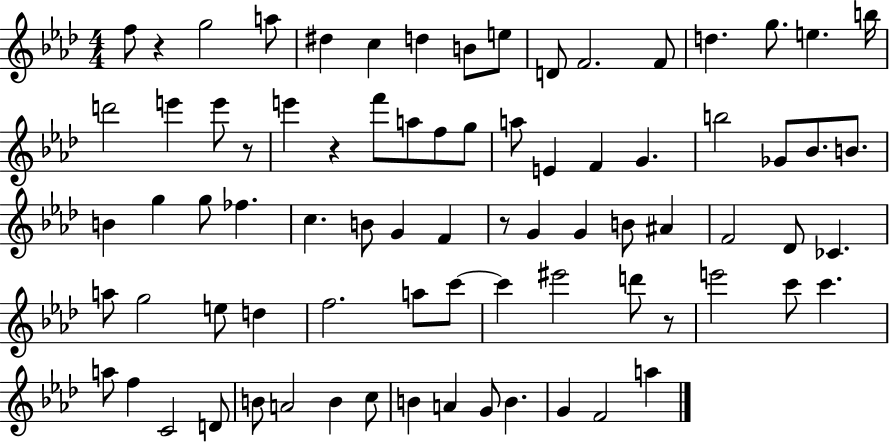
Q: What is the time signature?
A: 4/4